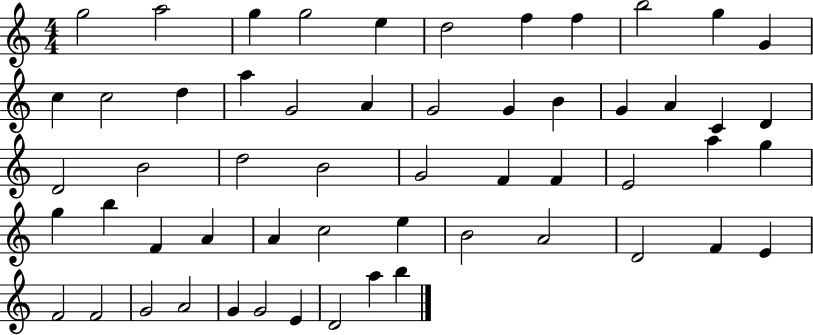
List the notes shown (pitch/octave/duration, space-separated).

G5/h A5/h G5/q G5/h E5/q D5/h F5/q F5/q B5/h G5/q G4/q C5/q C5/h D5/q A5/q G4/h A4/q G4/h G4/q B4/q G4/q A4/q C4/q D4/q D4/h B4/h D5/h B4/h G4/h F4/q F4/q E4/h A5/q G5/q G5/q B5/q F4/q A4/q A4/q C5/h E5/q B4/h A4/h D4/h F4/q E4/q F4/h F4/h G4/h A4/h G4/q G4/h E4/q D4/h A5/q B5/q